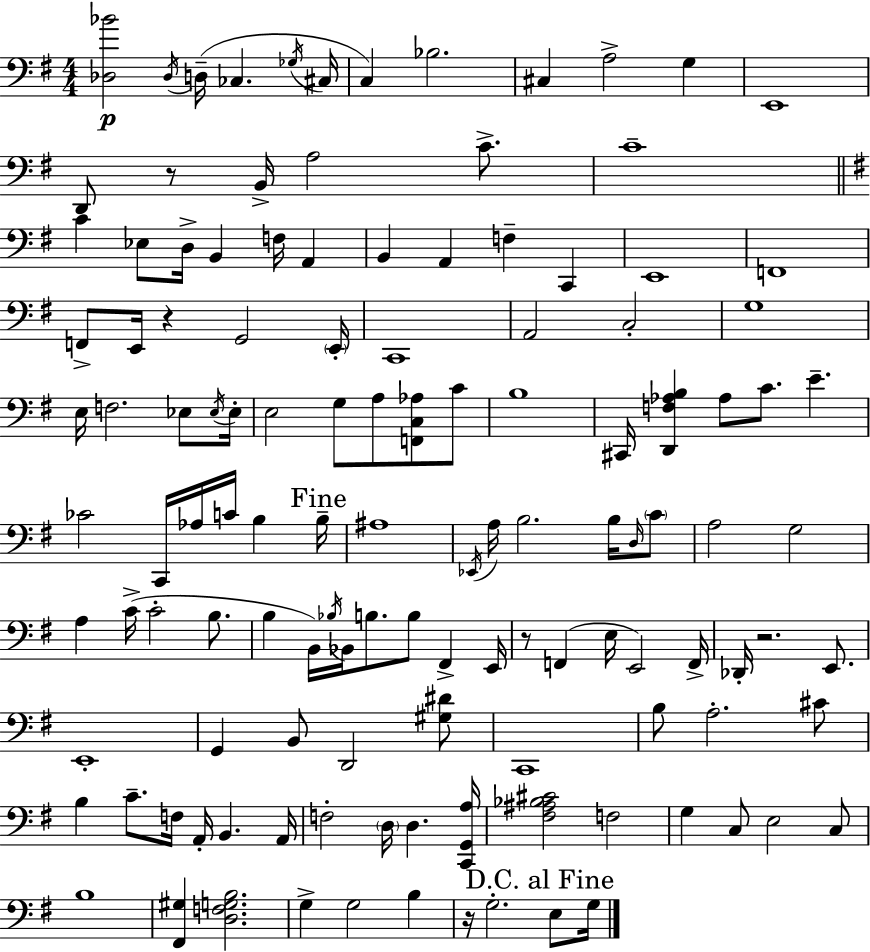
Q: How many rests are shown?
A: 5